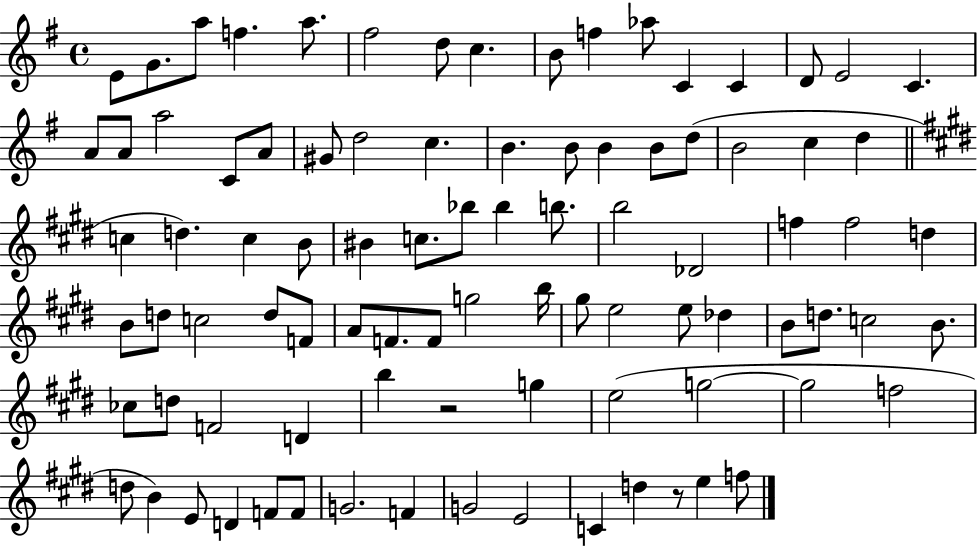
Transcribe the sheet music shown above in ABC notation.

X:1
T:
M:C
L:1/8
K:G
E G3/2 a =f3 a3/2 | f4 d c3 | B =f2 _a C2 C2 | D E4 C3 |
A A a4 C A | ^G d4 c3 | B3 B B2 B (d | B4 c2 d2 ||
K:E
=c2 =d3) =c2 B | ^B2 =c3/2 _b _b2 =b3/2 | b4 _D4 | =f2 =f4 =d2 |
B =d =c4 =d =F | A =F3/2 =F =g4 b/2 | g e4 e _d2 | B =d3/2 =c4 B3/2 |
_c =d =F4 =D2 | b2 z4 =g2 | (e4 =g4- | =g4 =f4 |
=d B2) E =D2 =F =F | =G6 =F2 | =G4 E4 | =C2 =d2 z e2 =f |]